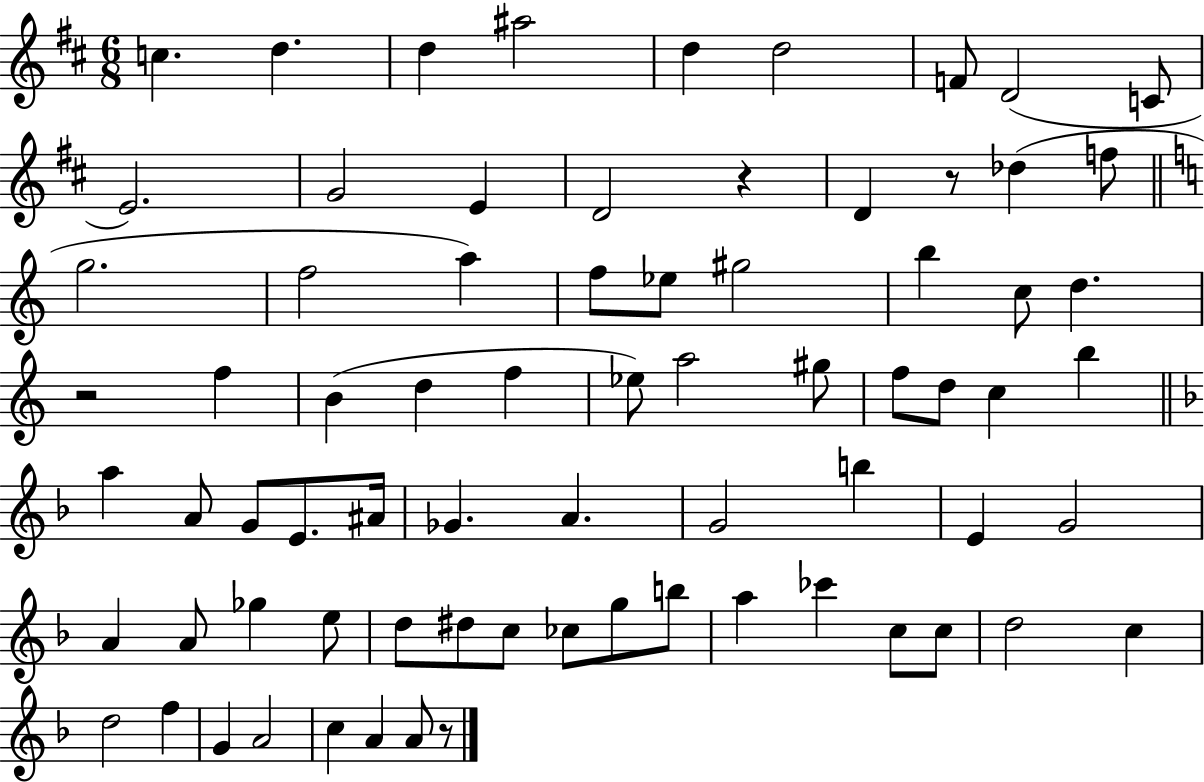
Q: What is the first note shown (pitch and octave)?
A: C5